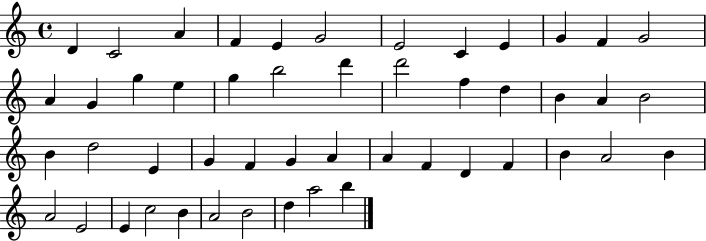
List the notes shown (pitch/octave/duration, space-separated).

D4/q C4/h A4/q F4/q E4/q G4/h E4/h C4/q E4/q G4/q F4/q G4/h A4/q G4/q G5/q E5/q G5/q B5/h D6/q D6/h F5/q D5/q B4/q A4/q B4/h B4/q D5/h E4/q G4/q F4/q G4/q A4/q A4/q F4/q D4/q F4/q B4/q A4/h B4/q A4/h E4/h E4/q C5/h B4/q A4/h B4/h D5/q A5/h B5/q